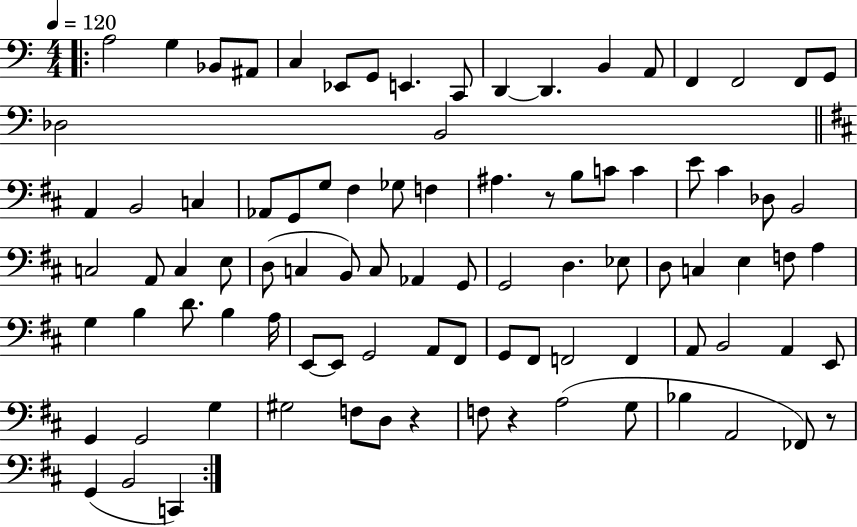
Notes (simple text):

A3/h G3/q Bb2/e A#2/e C3/q Eb2/e G2/e E2/q. C2/e D2/q D2/q. B2/q A2/e F2/q F2/h F2/e G2/e Db3/h B2/h A2/q B2/h C3/q Ab2/e G2/e G3/e F#3/q Gb3/e F3/q A#3/q. R/e B3/e C4/e C4/q E4/e C#4/q Db3/e B2/h C3/h A2/e C3/q E3/e D3/e C3/q B2/e C3/e Ab2/q G2/e G2/h D3/q. Eb3/e D3/e C3/q E3/q F3/e A3/q G3/q B3/q D4/e. B3/q A3/s E2/e E2/e G2/h A2/e F#2/e G2/e F#2/e F2/h F2/q A2/e B2/h A2/q E2/e G2/q G2/h G3/q G#3/h F3/e D3/e R/q F3/e R/q A3/h G3/e Bb3/q A2/h Fb2/e R/e G2/q B2/h C2/q